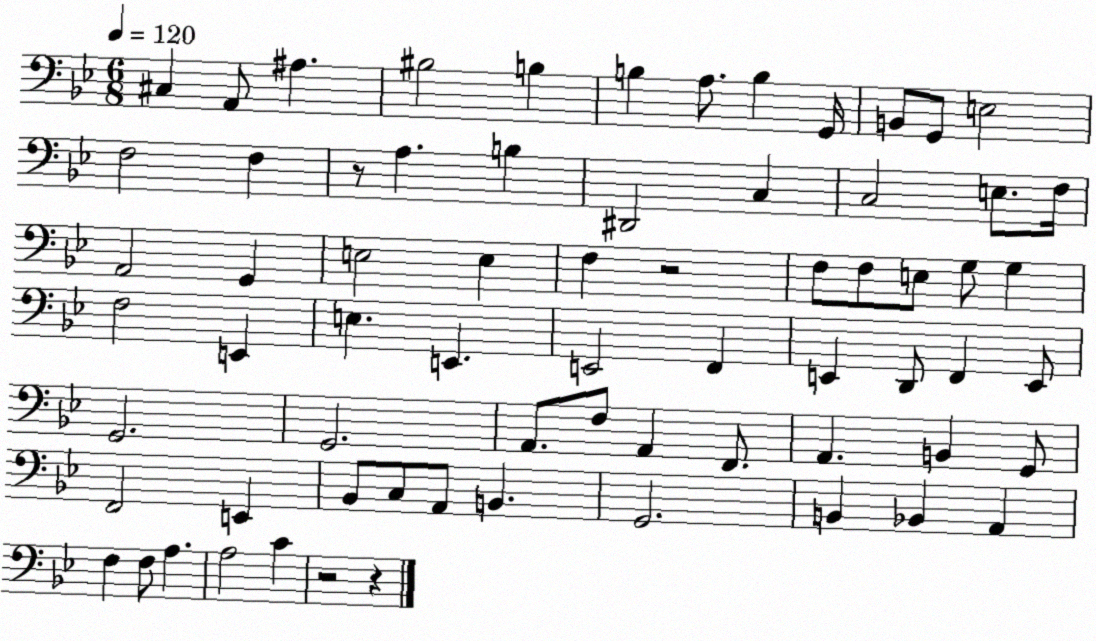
X:1
T:
M:6/8
L:1/8
Q:1/4=120
K:Bb clef=bass
^C,2 A,, ^A,3 | ^B,4 =B,2 | =B,2 A,3/2 =B,2 G,,/2 | =B,, G,, =E,4 |
F,4 F,2 | z A,3 =B,2 | ^D,,4 C,2 | C,4 =E,3/2 F,/2 |
A,,4 G,,2 | =E,4 =E,2 | F,2 z4 | F, F, =E, G, G,2 |
F,4 =E,,2 | =E,3 =E,,3 | =E,,4 F,,2 | =E,,2 D,, F,,2 =E,, |
G,,6 | G,,6 | A,,3/2 F, A,,2 F,,3/2 | A,,3 =B,,2 G,, |
F,,4 =E,,2 | B,, C, A,, =B,,3 | G,,6 | =B,,2 _B,,2 A,,2 |
F,2 F, A,3 | A,4 C2 | z4 z2 |]